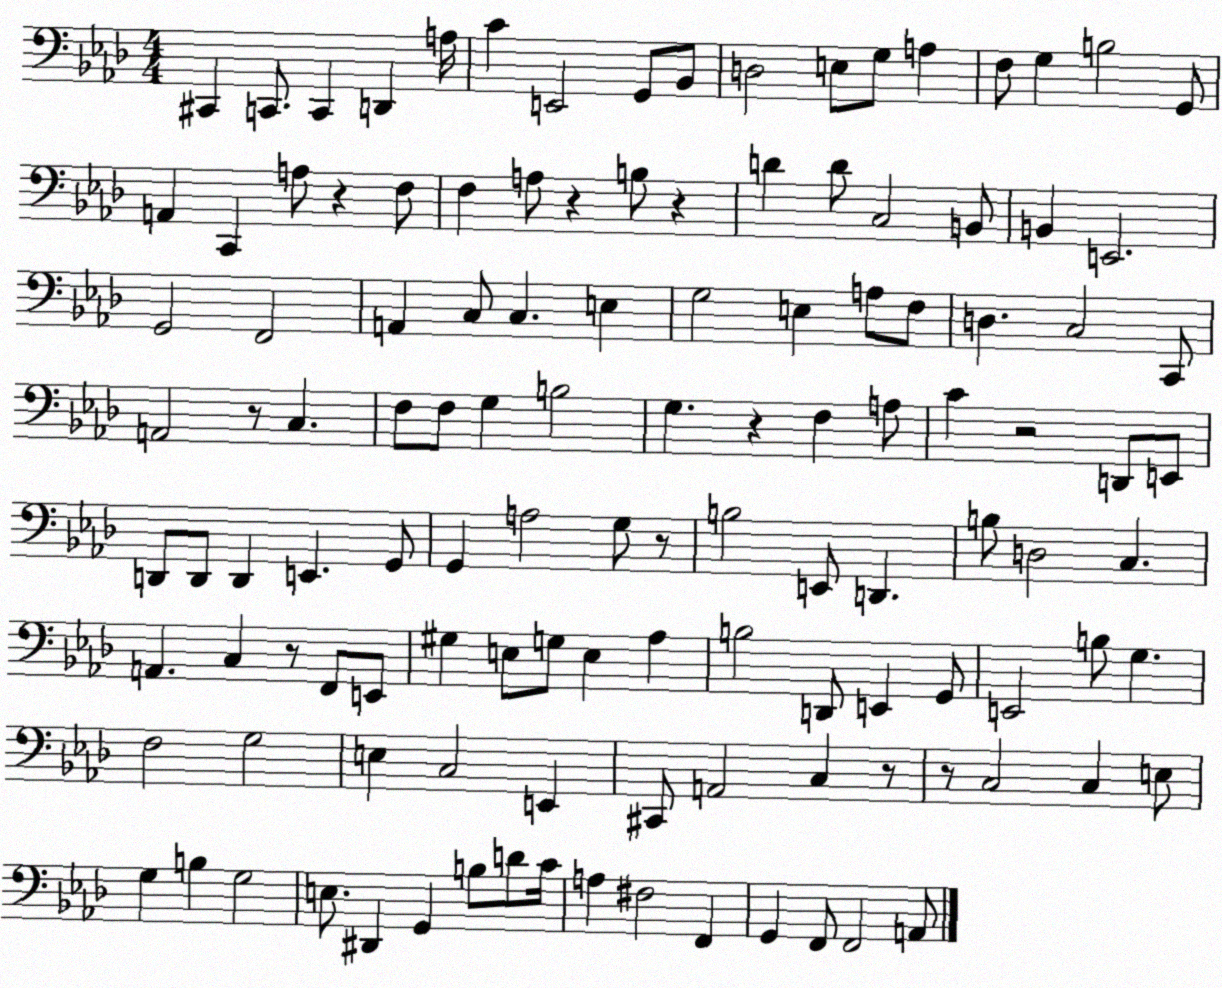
X:1
T:
M:4/4
L:1/8
K:Ab clef=bass
^C,,2 =C,,3/2 =C,,2 =D,,2 =A,/2 | C2 =E,,4 G,, B,, | =D,4 =E, G, =A,2 | F, G,2 =B,4 G,, |
=A,,2 C,,2 =A, z2 F, | F,2 =A, z2 =B, z2 | =D2 =D C,4 =B,, | =B,,2 =E,,6 |
G,,4 F,,4 | =A,,2 C, C,3 =E,2 | G,4 =E,2 =A, F, | =D,3 C,4 C,, |
=A,,4 z C,3 | F, F, G,2 =B,4 | G,3 z2 F,2 =A, | C2 z4 =D,, =E,, |
=D,, =D,, =D,,2 =E,,3 G,, | G,,2 =A,4 G, z | =B,4 =E,, =D,,3 | =B, =D,4 C,3 |
=A,,3 C,2 z F,, =E,, | ^G,2 =E, =G, =E,2 A,2 | =B,4 =D,, =E,,2 G,, | =E,,4 =B, G,3 |
F,4 G,4 | =E,2 C,4 =E,,2 | ^C,, =A,,4 =C,2 z | z C,4 C,2 =E, |
G,2 =B,2 G,4 | =E,3/2 ^D,,2 G,,2 =B, =D C/2 | =A,2 ^F,4 =F,,2 | G,,2 F,, F,,4 =A,, |]